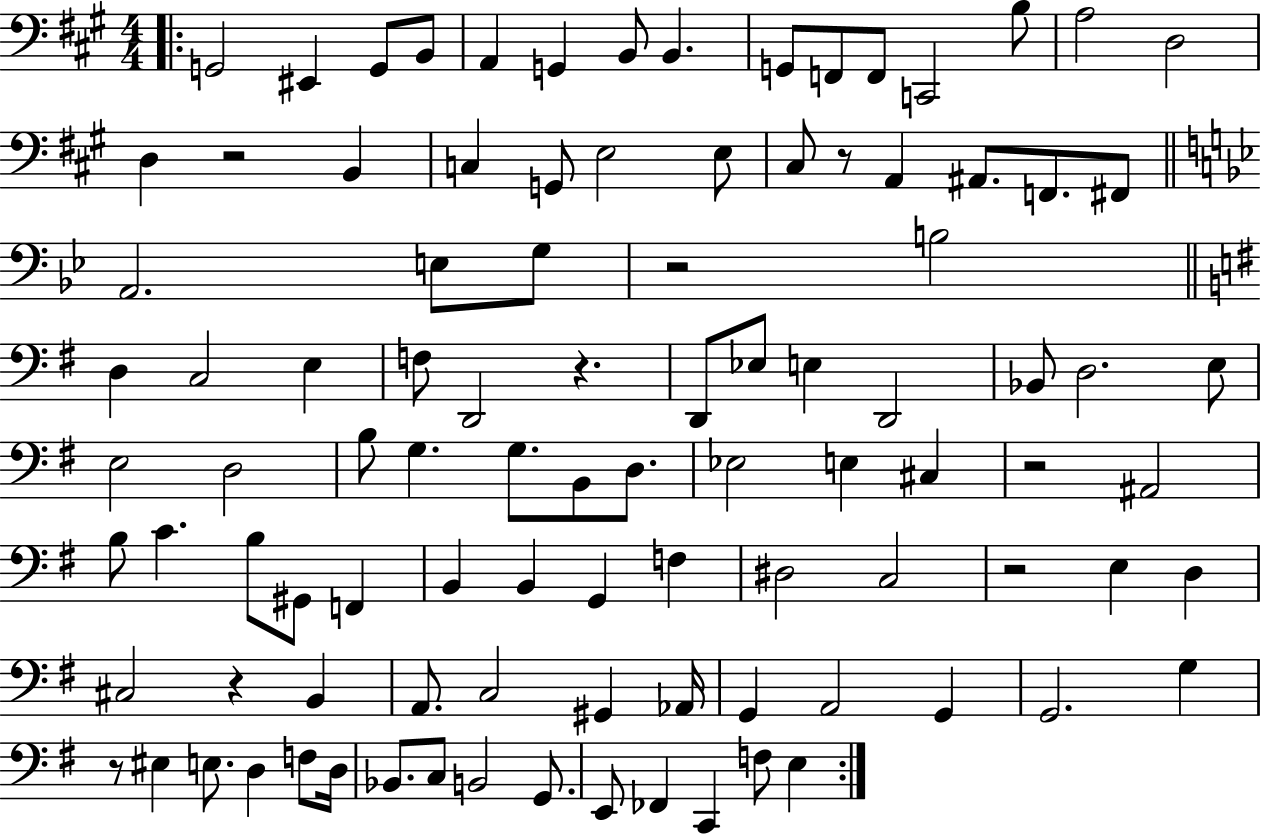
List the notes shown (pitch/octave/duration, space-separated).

G2/h E#2/q G2/e B2/e A2/q G2/q B2/e B2/q. G2/e F2/e F2/e C2/h B3/e A3/h D3/h D3/q R/h B2/q C3/q G2/e E3/h E3/e C#3/e R/e A2/q A#2/e. F2/e. F#2/e A2/h. E3/e G3/e R/h B3/h D3/q C3/h E3/q F3/e D2/h R/q. D2/e Eb3/e E3/q D2/h Bb2/e D3/h. E3/e E3/h D3/h B3/e G3/q. G3/e. B2/e D3/e. Eb3/h E3/q C#3/q R/h A#2/h B3/e C4/q. B3/e G#2/e F2/q B2/q B2/q G2/q F3/q D#3/h C3/h R/h E3/q D3/q C#3/h R/q B2/q A2/e. C3/h G#2/q Ab2/s G2/q A2/h G2/q G2/h. G3/q R/e E#3/q E3/e. D3/q F3/e D3/s Bb2/e. C3/e B2/h G2/e. E2/e Fb2/q C2/q F3/e E3/q